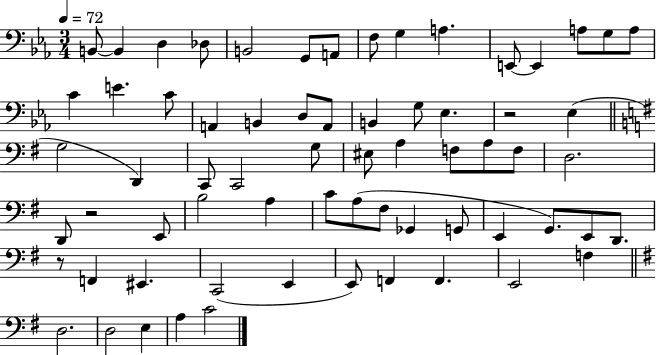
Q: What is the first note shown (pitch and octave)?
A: B2